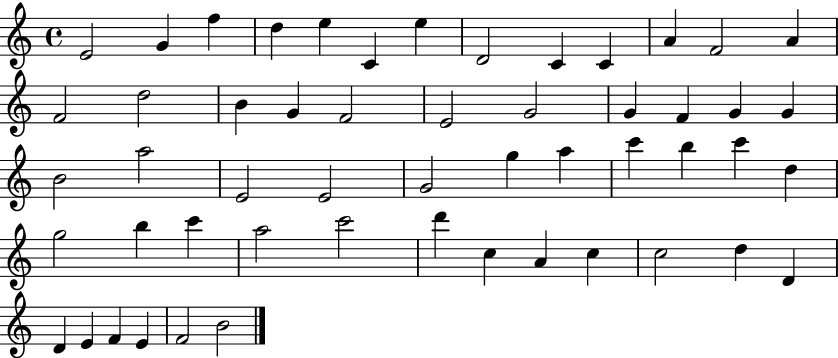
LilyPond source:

{
  \clef treble
  \time 4/4
  \defaultTimeSignature
  \key c \major
  e'2 g'4 f''4 | d''4 e''4 c'4 e''4 | d'2 c'4 c'4 | a'4 f'2 a'4 | \break f'2 d''2 | b'4 g'4 f'2 | e'2 g'2 | g'4 f'4 g'4 g'4 | \break b'2 a''2 | e'2 e'2 | g'2 g''4 a''4 | c'''4 b''4 c'''4 d''4 | \break g''2 b''4 c'''4 | a''2 c'''2 | d'''4 c''4 a'4 c''4 | c''2 d''4 d'4 | \break d'4 e'4 f'4 e'4 | f'2 b'2 | \bar "|."
}